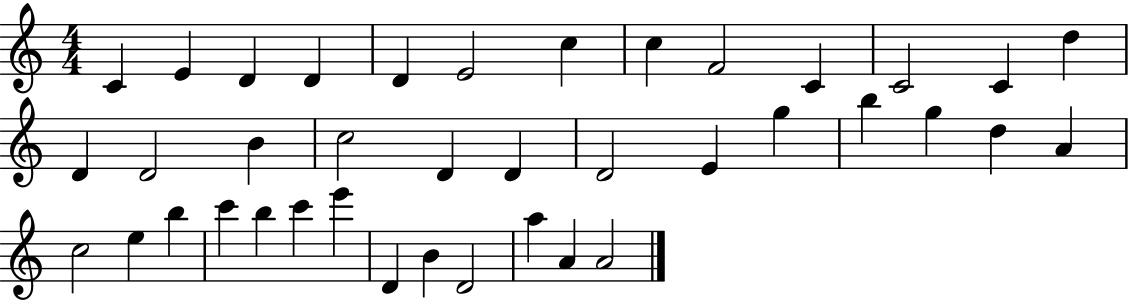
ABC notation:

X:1
T:
M:4/4
L:1/8
K:C
C2 E2 D2 D2 | D2 E4 c2 | c2 F4 C2 | C4 C2 d2 |
D2 D4 B2 | c4 D2 D2 | D4 E2 g2 | b2 g2 d2 A2 |
c4 e2 b2 | c'2 b2 c'2 e'2 | D2 B2 D4 | a2 A2 A4 |]